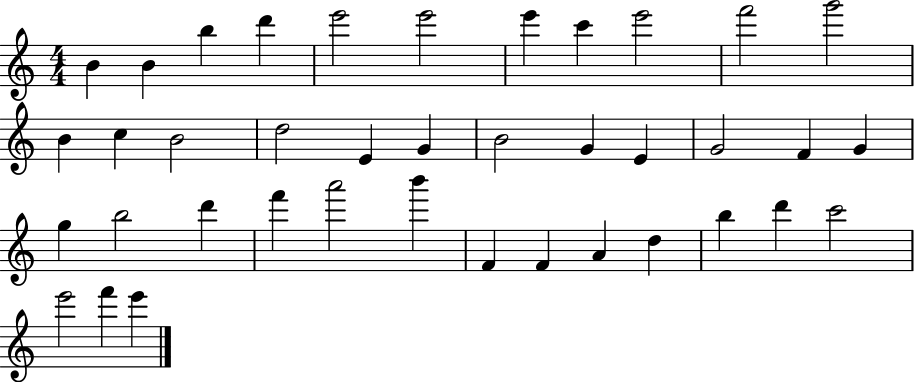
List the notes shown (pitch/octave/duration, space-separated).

B4/q B4/q B5/q D6/q E6/h E6/h E6/q C6/q E6/h F6/h G6/h B4/q C5/q B4/h D5/h E4/q G4/q B4/h G4/q E4/q G4/h F4/q G4/q G5/q B5/h D6/q F6/q A6/h B6/q F4/q F4/q A4/q D5/q B5/q D6/q C6/h E6/h F6/q E6/q